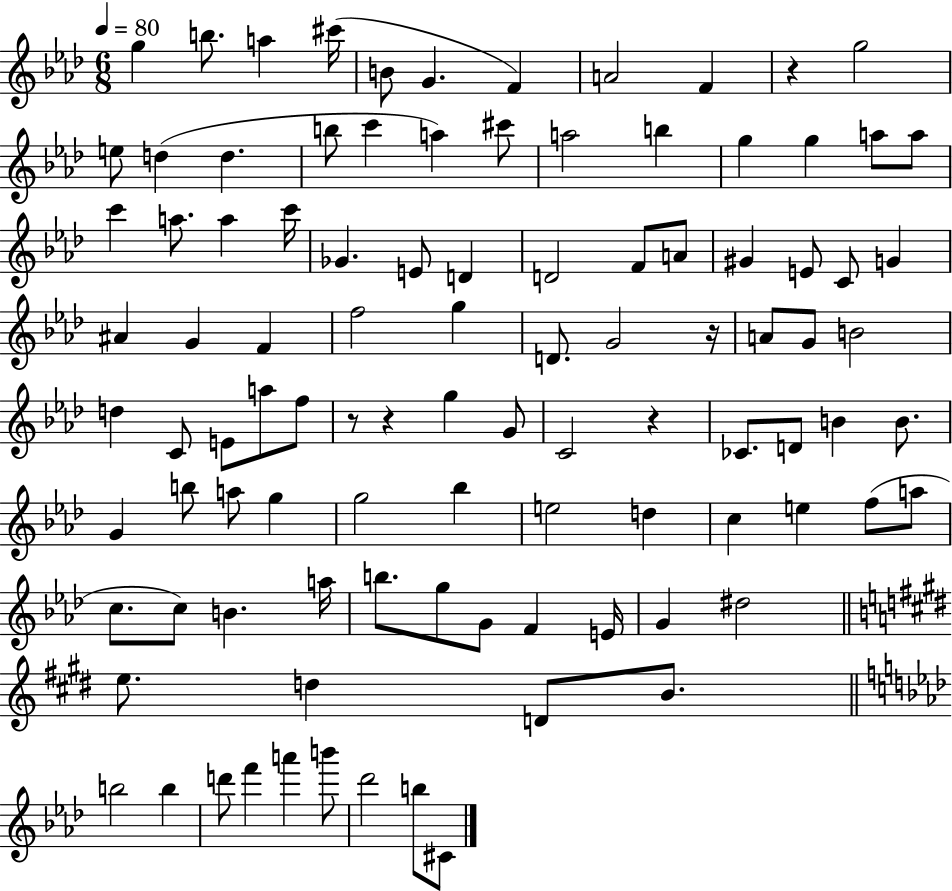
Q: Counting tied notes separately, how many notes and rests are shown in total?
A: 100